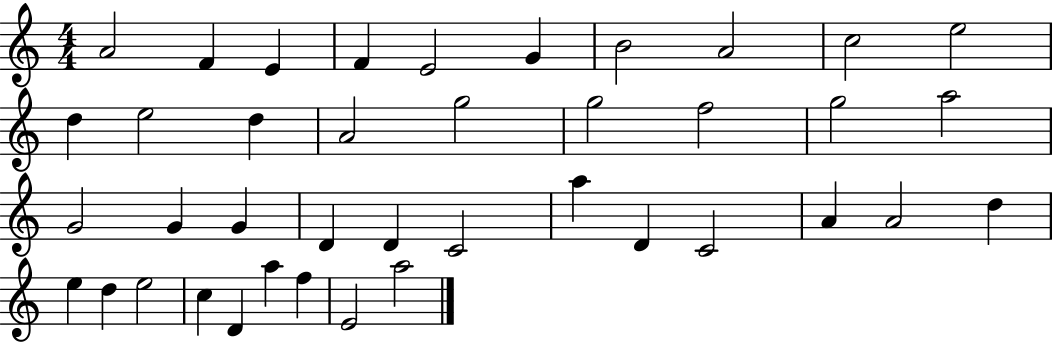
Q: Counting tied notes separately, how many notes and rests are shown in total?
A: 40